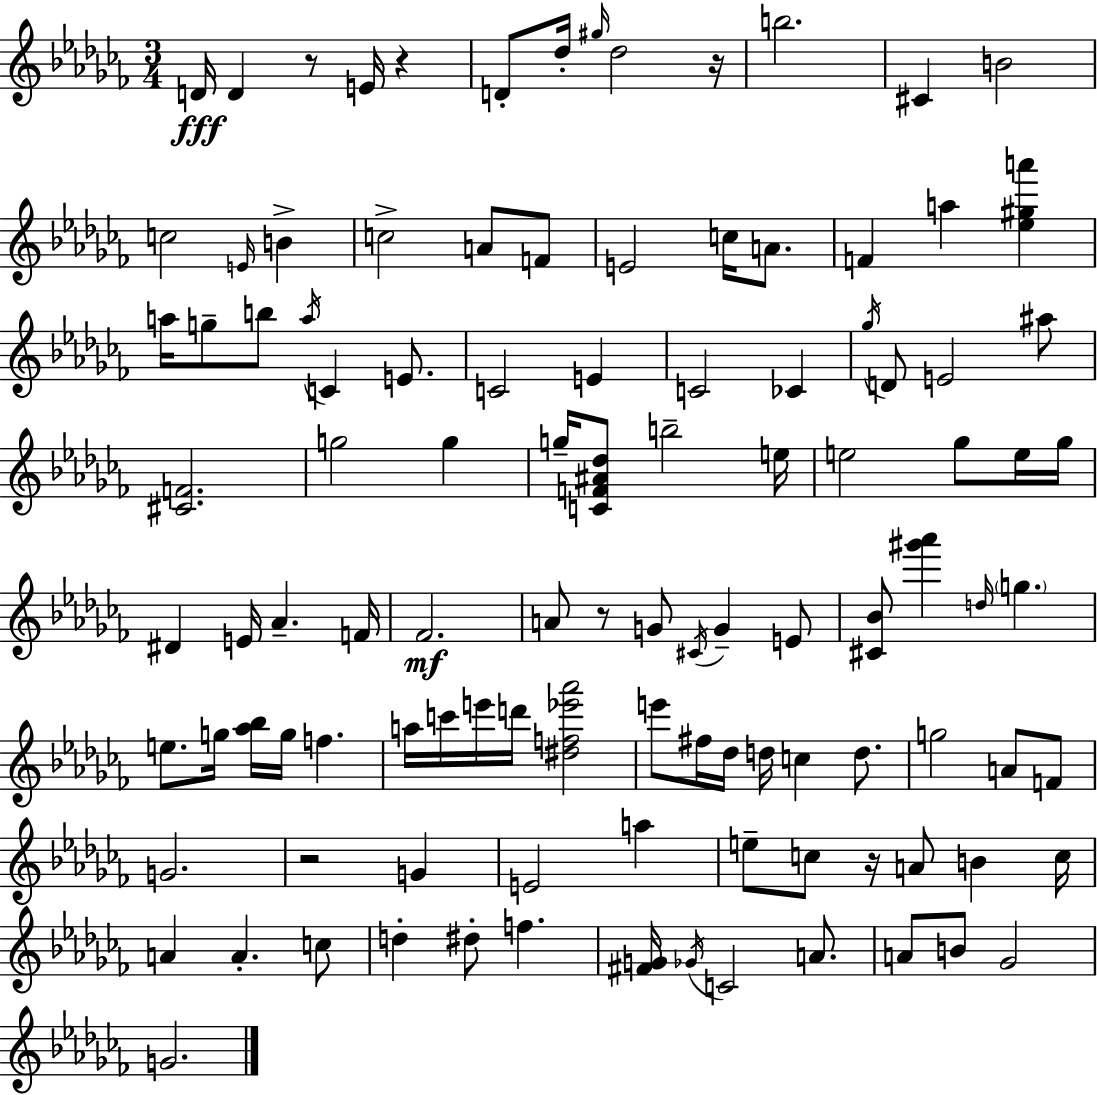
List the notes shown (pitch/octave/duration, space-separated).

D4/s D4/q R/e E4/s R/q D4/e Db5/s {G#5/s} Db5/h R/s B5/h. C#4/q B4/h C5/h {E4/s} B4/q C5/h A4/e F4/e E4/h C5/s A4/e. F4/q A5/q [Eb5,G#5,A6]/q A5/s G5/e B5/e {A5/s} C4/q E4/e. C4/h E4/q C4/h Cb4/q {Gb5/s} D4/e E4/h A#5/e [C#4,F4]/h. G5/h G5/q G5/s [C4,F4,A#4,Db5]/e B5/h E5/s E5/h Gb5/e E5/s Gb5/s D#4/q E4/s Ab4/q. F4/s Fb4/h. A4/e R/e G4/e {C#4/s} G4/q E4/e [C#4,Bb4]/e [G#6,Ab6]/q {D5/s} G5/q. E5/e. G5/s [Ab5,Bb5]/s G5/s F5/q. A5/s C6/s E6/s D6/s [D#5,F5,Eb6,Ab6]/h E6/e F#5/s Db5/s D5/s C5/q D5/e. G5/h A4/e F4/e G4/h. R/h G4/q E4/h A5/q E5/e C5/e R/s A4/e B4/q C5/s A4/q A4/q. C5/e D5/q D#5/e F5/q. [F#4,G4]/s {Gb4/s} C4/h A4/e. A4/e B4/e Gb4/h G4/h.